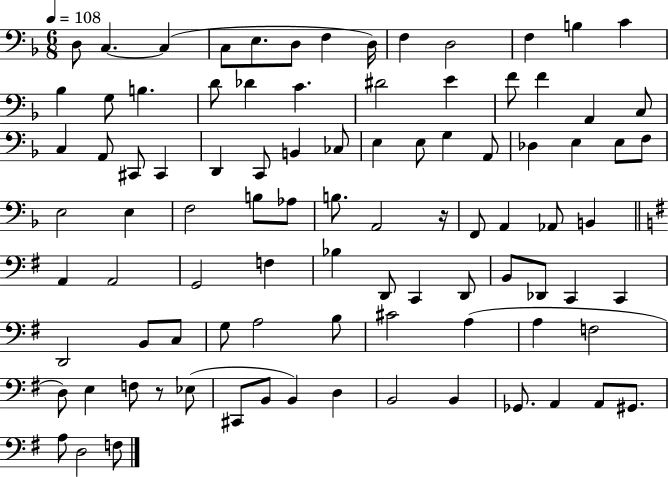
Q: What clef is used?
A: bass